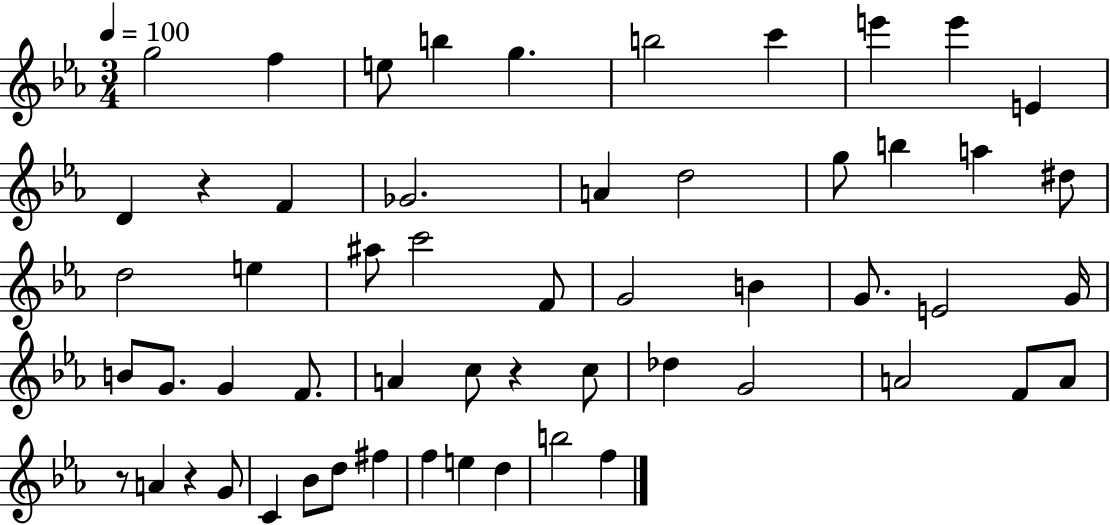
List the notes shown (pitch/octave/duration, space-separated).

G5/h F5/q E5/e B5/q G5/q. B5/h C6/q E6/q E6/q E4/q D4/q R/q F4/q Gb4/h. A4/q D5/h G5/e B5/q A5/q D#5/e D5/h E5/q A#5/e C6/h F4/e G4/h B4/q G4/e. E4/h G4/s B4/e G4/e. G4/q F4/e. A4/q C5/e R/q C5/e Db5/q G4/h A4/h F4/e A4/e R/e A4/q R/q G4/e C4/q Bb4/e D5/e F#5/q F5/q E5/q D5/q B5/h F5/q